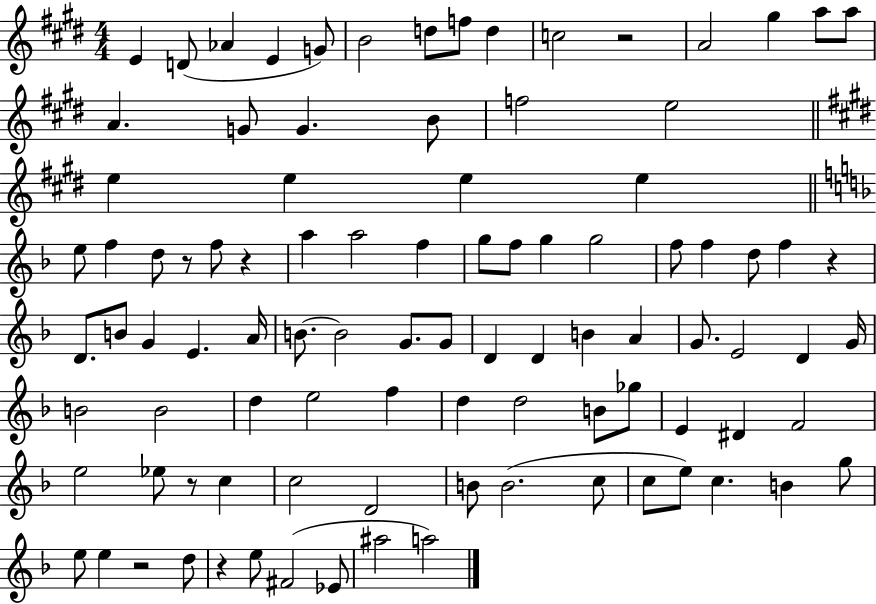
X:1
T:
M:4/4
L:1/8
K:E
E2 (=D _A2 E2 =G) | B4 =d =f =d2 | =c4 z4 | A4 g2 a a |
A3 =G =G3 B | =f4 e4 ||
K:E
e2 e2 e2 e2 ||
K:F
e f2 d z f z2 | a2 a4 f2 | g f g2 g4 | f f2 d f2 z2 |
D3/2 =B G2 E3 A/2 | =B3/2- =B4 G3/2 G | D2 D2 =B2 A2 | G3/2 E4 D2 G/2 |
=B4 =B4 | d2 e4 f2 | d2 d4 =B _g | E2 ^D2 F4 |
e4 _e z c2 | c4 D4 | =B (=B6 c | c e) c3 =B2 g |
e e2 z4 d | z2 e (^F4 _E | ^a4 =a4) |]